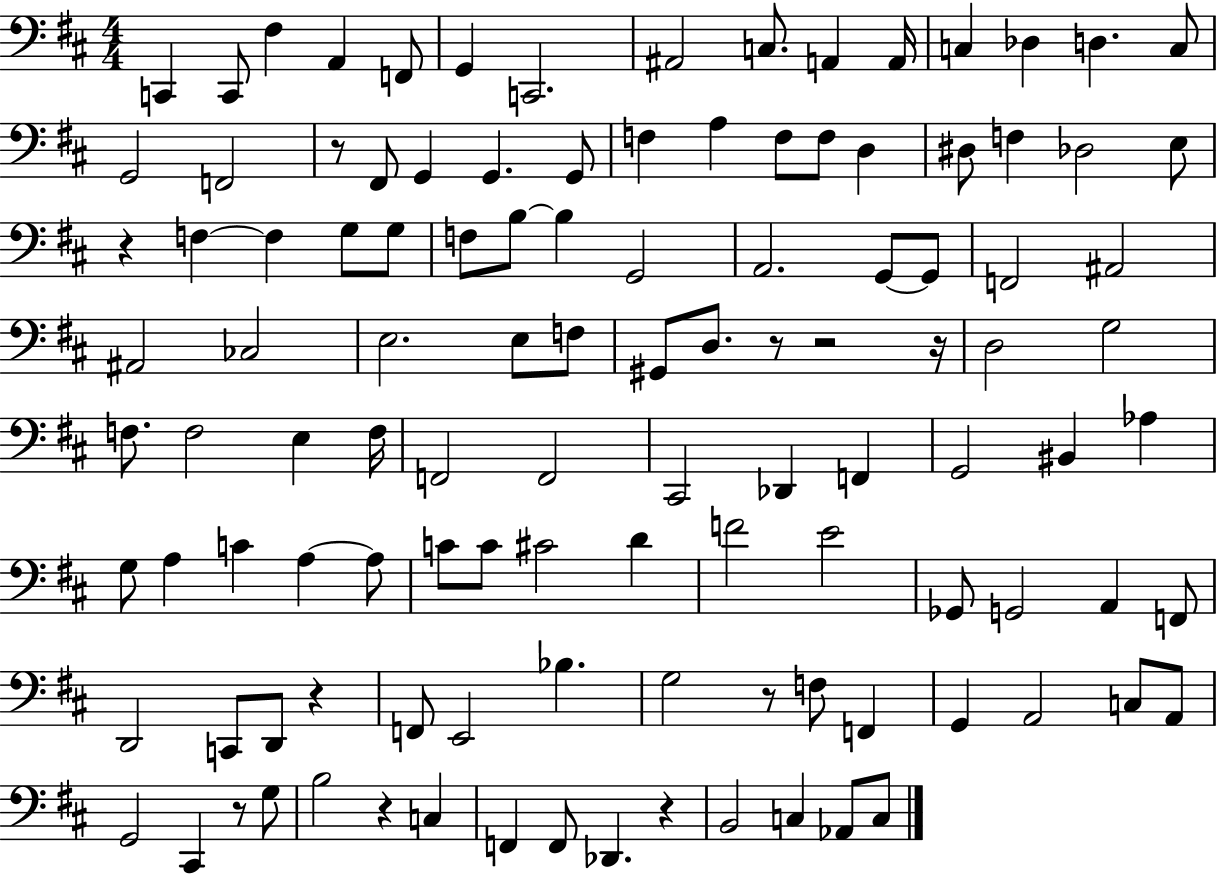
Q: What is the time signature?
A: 4/4